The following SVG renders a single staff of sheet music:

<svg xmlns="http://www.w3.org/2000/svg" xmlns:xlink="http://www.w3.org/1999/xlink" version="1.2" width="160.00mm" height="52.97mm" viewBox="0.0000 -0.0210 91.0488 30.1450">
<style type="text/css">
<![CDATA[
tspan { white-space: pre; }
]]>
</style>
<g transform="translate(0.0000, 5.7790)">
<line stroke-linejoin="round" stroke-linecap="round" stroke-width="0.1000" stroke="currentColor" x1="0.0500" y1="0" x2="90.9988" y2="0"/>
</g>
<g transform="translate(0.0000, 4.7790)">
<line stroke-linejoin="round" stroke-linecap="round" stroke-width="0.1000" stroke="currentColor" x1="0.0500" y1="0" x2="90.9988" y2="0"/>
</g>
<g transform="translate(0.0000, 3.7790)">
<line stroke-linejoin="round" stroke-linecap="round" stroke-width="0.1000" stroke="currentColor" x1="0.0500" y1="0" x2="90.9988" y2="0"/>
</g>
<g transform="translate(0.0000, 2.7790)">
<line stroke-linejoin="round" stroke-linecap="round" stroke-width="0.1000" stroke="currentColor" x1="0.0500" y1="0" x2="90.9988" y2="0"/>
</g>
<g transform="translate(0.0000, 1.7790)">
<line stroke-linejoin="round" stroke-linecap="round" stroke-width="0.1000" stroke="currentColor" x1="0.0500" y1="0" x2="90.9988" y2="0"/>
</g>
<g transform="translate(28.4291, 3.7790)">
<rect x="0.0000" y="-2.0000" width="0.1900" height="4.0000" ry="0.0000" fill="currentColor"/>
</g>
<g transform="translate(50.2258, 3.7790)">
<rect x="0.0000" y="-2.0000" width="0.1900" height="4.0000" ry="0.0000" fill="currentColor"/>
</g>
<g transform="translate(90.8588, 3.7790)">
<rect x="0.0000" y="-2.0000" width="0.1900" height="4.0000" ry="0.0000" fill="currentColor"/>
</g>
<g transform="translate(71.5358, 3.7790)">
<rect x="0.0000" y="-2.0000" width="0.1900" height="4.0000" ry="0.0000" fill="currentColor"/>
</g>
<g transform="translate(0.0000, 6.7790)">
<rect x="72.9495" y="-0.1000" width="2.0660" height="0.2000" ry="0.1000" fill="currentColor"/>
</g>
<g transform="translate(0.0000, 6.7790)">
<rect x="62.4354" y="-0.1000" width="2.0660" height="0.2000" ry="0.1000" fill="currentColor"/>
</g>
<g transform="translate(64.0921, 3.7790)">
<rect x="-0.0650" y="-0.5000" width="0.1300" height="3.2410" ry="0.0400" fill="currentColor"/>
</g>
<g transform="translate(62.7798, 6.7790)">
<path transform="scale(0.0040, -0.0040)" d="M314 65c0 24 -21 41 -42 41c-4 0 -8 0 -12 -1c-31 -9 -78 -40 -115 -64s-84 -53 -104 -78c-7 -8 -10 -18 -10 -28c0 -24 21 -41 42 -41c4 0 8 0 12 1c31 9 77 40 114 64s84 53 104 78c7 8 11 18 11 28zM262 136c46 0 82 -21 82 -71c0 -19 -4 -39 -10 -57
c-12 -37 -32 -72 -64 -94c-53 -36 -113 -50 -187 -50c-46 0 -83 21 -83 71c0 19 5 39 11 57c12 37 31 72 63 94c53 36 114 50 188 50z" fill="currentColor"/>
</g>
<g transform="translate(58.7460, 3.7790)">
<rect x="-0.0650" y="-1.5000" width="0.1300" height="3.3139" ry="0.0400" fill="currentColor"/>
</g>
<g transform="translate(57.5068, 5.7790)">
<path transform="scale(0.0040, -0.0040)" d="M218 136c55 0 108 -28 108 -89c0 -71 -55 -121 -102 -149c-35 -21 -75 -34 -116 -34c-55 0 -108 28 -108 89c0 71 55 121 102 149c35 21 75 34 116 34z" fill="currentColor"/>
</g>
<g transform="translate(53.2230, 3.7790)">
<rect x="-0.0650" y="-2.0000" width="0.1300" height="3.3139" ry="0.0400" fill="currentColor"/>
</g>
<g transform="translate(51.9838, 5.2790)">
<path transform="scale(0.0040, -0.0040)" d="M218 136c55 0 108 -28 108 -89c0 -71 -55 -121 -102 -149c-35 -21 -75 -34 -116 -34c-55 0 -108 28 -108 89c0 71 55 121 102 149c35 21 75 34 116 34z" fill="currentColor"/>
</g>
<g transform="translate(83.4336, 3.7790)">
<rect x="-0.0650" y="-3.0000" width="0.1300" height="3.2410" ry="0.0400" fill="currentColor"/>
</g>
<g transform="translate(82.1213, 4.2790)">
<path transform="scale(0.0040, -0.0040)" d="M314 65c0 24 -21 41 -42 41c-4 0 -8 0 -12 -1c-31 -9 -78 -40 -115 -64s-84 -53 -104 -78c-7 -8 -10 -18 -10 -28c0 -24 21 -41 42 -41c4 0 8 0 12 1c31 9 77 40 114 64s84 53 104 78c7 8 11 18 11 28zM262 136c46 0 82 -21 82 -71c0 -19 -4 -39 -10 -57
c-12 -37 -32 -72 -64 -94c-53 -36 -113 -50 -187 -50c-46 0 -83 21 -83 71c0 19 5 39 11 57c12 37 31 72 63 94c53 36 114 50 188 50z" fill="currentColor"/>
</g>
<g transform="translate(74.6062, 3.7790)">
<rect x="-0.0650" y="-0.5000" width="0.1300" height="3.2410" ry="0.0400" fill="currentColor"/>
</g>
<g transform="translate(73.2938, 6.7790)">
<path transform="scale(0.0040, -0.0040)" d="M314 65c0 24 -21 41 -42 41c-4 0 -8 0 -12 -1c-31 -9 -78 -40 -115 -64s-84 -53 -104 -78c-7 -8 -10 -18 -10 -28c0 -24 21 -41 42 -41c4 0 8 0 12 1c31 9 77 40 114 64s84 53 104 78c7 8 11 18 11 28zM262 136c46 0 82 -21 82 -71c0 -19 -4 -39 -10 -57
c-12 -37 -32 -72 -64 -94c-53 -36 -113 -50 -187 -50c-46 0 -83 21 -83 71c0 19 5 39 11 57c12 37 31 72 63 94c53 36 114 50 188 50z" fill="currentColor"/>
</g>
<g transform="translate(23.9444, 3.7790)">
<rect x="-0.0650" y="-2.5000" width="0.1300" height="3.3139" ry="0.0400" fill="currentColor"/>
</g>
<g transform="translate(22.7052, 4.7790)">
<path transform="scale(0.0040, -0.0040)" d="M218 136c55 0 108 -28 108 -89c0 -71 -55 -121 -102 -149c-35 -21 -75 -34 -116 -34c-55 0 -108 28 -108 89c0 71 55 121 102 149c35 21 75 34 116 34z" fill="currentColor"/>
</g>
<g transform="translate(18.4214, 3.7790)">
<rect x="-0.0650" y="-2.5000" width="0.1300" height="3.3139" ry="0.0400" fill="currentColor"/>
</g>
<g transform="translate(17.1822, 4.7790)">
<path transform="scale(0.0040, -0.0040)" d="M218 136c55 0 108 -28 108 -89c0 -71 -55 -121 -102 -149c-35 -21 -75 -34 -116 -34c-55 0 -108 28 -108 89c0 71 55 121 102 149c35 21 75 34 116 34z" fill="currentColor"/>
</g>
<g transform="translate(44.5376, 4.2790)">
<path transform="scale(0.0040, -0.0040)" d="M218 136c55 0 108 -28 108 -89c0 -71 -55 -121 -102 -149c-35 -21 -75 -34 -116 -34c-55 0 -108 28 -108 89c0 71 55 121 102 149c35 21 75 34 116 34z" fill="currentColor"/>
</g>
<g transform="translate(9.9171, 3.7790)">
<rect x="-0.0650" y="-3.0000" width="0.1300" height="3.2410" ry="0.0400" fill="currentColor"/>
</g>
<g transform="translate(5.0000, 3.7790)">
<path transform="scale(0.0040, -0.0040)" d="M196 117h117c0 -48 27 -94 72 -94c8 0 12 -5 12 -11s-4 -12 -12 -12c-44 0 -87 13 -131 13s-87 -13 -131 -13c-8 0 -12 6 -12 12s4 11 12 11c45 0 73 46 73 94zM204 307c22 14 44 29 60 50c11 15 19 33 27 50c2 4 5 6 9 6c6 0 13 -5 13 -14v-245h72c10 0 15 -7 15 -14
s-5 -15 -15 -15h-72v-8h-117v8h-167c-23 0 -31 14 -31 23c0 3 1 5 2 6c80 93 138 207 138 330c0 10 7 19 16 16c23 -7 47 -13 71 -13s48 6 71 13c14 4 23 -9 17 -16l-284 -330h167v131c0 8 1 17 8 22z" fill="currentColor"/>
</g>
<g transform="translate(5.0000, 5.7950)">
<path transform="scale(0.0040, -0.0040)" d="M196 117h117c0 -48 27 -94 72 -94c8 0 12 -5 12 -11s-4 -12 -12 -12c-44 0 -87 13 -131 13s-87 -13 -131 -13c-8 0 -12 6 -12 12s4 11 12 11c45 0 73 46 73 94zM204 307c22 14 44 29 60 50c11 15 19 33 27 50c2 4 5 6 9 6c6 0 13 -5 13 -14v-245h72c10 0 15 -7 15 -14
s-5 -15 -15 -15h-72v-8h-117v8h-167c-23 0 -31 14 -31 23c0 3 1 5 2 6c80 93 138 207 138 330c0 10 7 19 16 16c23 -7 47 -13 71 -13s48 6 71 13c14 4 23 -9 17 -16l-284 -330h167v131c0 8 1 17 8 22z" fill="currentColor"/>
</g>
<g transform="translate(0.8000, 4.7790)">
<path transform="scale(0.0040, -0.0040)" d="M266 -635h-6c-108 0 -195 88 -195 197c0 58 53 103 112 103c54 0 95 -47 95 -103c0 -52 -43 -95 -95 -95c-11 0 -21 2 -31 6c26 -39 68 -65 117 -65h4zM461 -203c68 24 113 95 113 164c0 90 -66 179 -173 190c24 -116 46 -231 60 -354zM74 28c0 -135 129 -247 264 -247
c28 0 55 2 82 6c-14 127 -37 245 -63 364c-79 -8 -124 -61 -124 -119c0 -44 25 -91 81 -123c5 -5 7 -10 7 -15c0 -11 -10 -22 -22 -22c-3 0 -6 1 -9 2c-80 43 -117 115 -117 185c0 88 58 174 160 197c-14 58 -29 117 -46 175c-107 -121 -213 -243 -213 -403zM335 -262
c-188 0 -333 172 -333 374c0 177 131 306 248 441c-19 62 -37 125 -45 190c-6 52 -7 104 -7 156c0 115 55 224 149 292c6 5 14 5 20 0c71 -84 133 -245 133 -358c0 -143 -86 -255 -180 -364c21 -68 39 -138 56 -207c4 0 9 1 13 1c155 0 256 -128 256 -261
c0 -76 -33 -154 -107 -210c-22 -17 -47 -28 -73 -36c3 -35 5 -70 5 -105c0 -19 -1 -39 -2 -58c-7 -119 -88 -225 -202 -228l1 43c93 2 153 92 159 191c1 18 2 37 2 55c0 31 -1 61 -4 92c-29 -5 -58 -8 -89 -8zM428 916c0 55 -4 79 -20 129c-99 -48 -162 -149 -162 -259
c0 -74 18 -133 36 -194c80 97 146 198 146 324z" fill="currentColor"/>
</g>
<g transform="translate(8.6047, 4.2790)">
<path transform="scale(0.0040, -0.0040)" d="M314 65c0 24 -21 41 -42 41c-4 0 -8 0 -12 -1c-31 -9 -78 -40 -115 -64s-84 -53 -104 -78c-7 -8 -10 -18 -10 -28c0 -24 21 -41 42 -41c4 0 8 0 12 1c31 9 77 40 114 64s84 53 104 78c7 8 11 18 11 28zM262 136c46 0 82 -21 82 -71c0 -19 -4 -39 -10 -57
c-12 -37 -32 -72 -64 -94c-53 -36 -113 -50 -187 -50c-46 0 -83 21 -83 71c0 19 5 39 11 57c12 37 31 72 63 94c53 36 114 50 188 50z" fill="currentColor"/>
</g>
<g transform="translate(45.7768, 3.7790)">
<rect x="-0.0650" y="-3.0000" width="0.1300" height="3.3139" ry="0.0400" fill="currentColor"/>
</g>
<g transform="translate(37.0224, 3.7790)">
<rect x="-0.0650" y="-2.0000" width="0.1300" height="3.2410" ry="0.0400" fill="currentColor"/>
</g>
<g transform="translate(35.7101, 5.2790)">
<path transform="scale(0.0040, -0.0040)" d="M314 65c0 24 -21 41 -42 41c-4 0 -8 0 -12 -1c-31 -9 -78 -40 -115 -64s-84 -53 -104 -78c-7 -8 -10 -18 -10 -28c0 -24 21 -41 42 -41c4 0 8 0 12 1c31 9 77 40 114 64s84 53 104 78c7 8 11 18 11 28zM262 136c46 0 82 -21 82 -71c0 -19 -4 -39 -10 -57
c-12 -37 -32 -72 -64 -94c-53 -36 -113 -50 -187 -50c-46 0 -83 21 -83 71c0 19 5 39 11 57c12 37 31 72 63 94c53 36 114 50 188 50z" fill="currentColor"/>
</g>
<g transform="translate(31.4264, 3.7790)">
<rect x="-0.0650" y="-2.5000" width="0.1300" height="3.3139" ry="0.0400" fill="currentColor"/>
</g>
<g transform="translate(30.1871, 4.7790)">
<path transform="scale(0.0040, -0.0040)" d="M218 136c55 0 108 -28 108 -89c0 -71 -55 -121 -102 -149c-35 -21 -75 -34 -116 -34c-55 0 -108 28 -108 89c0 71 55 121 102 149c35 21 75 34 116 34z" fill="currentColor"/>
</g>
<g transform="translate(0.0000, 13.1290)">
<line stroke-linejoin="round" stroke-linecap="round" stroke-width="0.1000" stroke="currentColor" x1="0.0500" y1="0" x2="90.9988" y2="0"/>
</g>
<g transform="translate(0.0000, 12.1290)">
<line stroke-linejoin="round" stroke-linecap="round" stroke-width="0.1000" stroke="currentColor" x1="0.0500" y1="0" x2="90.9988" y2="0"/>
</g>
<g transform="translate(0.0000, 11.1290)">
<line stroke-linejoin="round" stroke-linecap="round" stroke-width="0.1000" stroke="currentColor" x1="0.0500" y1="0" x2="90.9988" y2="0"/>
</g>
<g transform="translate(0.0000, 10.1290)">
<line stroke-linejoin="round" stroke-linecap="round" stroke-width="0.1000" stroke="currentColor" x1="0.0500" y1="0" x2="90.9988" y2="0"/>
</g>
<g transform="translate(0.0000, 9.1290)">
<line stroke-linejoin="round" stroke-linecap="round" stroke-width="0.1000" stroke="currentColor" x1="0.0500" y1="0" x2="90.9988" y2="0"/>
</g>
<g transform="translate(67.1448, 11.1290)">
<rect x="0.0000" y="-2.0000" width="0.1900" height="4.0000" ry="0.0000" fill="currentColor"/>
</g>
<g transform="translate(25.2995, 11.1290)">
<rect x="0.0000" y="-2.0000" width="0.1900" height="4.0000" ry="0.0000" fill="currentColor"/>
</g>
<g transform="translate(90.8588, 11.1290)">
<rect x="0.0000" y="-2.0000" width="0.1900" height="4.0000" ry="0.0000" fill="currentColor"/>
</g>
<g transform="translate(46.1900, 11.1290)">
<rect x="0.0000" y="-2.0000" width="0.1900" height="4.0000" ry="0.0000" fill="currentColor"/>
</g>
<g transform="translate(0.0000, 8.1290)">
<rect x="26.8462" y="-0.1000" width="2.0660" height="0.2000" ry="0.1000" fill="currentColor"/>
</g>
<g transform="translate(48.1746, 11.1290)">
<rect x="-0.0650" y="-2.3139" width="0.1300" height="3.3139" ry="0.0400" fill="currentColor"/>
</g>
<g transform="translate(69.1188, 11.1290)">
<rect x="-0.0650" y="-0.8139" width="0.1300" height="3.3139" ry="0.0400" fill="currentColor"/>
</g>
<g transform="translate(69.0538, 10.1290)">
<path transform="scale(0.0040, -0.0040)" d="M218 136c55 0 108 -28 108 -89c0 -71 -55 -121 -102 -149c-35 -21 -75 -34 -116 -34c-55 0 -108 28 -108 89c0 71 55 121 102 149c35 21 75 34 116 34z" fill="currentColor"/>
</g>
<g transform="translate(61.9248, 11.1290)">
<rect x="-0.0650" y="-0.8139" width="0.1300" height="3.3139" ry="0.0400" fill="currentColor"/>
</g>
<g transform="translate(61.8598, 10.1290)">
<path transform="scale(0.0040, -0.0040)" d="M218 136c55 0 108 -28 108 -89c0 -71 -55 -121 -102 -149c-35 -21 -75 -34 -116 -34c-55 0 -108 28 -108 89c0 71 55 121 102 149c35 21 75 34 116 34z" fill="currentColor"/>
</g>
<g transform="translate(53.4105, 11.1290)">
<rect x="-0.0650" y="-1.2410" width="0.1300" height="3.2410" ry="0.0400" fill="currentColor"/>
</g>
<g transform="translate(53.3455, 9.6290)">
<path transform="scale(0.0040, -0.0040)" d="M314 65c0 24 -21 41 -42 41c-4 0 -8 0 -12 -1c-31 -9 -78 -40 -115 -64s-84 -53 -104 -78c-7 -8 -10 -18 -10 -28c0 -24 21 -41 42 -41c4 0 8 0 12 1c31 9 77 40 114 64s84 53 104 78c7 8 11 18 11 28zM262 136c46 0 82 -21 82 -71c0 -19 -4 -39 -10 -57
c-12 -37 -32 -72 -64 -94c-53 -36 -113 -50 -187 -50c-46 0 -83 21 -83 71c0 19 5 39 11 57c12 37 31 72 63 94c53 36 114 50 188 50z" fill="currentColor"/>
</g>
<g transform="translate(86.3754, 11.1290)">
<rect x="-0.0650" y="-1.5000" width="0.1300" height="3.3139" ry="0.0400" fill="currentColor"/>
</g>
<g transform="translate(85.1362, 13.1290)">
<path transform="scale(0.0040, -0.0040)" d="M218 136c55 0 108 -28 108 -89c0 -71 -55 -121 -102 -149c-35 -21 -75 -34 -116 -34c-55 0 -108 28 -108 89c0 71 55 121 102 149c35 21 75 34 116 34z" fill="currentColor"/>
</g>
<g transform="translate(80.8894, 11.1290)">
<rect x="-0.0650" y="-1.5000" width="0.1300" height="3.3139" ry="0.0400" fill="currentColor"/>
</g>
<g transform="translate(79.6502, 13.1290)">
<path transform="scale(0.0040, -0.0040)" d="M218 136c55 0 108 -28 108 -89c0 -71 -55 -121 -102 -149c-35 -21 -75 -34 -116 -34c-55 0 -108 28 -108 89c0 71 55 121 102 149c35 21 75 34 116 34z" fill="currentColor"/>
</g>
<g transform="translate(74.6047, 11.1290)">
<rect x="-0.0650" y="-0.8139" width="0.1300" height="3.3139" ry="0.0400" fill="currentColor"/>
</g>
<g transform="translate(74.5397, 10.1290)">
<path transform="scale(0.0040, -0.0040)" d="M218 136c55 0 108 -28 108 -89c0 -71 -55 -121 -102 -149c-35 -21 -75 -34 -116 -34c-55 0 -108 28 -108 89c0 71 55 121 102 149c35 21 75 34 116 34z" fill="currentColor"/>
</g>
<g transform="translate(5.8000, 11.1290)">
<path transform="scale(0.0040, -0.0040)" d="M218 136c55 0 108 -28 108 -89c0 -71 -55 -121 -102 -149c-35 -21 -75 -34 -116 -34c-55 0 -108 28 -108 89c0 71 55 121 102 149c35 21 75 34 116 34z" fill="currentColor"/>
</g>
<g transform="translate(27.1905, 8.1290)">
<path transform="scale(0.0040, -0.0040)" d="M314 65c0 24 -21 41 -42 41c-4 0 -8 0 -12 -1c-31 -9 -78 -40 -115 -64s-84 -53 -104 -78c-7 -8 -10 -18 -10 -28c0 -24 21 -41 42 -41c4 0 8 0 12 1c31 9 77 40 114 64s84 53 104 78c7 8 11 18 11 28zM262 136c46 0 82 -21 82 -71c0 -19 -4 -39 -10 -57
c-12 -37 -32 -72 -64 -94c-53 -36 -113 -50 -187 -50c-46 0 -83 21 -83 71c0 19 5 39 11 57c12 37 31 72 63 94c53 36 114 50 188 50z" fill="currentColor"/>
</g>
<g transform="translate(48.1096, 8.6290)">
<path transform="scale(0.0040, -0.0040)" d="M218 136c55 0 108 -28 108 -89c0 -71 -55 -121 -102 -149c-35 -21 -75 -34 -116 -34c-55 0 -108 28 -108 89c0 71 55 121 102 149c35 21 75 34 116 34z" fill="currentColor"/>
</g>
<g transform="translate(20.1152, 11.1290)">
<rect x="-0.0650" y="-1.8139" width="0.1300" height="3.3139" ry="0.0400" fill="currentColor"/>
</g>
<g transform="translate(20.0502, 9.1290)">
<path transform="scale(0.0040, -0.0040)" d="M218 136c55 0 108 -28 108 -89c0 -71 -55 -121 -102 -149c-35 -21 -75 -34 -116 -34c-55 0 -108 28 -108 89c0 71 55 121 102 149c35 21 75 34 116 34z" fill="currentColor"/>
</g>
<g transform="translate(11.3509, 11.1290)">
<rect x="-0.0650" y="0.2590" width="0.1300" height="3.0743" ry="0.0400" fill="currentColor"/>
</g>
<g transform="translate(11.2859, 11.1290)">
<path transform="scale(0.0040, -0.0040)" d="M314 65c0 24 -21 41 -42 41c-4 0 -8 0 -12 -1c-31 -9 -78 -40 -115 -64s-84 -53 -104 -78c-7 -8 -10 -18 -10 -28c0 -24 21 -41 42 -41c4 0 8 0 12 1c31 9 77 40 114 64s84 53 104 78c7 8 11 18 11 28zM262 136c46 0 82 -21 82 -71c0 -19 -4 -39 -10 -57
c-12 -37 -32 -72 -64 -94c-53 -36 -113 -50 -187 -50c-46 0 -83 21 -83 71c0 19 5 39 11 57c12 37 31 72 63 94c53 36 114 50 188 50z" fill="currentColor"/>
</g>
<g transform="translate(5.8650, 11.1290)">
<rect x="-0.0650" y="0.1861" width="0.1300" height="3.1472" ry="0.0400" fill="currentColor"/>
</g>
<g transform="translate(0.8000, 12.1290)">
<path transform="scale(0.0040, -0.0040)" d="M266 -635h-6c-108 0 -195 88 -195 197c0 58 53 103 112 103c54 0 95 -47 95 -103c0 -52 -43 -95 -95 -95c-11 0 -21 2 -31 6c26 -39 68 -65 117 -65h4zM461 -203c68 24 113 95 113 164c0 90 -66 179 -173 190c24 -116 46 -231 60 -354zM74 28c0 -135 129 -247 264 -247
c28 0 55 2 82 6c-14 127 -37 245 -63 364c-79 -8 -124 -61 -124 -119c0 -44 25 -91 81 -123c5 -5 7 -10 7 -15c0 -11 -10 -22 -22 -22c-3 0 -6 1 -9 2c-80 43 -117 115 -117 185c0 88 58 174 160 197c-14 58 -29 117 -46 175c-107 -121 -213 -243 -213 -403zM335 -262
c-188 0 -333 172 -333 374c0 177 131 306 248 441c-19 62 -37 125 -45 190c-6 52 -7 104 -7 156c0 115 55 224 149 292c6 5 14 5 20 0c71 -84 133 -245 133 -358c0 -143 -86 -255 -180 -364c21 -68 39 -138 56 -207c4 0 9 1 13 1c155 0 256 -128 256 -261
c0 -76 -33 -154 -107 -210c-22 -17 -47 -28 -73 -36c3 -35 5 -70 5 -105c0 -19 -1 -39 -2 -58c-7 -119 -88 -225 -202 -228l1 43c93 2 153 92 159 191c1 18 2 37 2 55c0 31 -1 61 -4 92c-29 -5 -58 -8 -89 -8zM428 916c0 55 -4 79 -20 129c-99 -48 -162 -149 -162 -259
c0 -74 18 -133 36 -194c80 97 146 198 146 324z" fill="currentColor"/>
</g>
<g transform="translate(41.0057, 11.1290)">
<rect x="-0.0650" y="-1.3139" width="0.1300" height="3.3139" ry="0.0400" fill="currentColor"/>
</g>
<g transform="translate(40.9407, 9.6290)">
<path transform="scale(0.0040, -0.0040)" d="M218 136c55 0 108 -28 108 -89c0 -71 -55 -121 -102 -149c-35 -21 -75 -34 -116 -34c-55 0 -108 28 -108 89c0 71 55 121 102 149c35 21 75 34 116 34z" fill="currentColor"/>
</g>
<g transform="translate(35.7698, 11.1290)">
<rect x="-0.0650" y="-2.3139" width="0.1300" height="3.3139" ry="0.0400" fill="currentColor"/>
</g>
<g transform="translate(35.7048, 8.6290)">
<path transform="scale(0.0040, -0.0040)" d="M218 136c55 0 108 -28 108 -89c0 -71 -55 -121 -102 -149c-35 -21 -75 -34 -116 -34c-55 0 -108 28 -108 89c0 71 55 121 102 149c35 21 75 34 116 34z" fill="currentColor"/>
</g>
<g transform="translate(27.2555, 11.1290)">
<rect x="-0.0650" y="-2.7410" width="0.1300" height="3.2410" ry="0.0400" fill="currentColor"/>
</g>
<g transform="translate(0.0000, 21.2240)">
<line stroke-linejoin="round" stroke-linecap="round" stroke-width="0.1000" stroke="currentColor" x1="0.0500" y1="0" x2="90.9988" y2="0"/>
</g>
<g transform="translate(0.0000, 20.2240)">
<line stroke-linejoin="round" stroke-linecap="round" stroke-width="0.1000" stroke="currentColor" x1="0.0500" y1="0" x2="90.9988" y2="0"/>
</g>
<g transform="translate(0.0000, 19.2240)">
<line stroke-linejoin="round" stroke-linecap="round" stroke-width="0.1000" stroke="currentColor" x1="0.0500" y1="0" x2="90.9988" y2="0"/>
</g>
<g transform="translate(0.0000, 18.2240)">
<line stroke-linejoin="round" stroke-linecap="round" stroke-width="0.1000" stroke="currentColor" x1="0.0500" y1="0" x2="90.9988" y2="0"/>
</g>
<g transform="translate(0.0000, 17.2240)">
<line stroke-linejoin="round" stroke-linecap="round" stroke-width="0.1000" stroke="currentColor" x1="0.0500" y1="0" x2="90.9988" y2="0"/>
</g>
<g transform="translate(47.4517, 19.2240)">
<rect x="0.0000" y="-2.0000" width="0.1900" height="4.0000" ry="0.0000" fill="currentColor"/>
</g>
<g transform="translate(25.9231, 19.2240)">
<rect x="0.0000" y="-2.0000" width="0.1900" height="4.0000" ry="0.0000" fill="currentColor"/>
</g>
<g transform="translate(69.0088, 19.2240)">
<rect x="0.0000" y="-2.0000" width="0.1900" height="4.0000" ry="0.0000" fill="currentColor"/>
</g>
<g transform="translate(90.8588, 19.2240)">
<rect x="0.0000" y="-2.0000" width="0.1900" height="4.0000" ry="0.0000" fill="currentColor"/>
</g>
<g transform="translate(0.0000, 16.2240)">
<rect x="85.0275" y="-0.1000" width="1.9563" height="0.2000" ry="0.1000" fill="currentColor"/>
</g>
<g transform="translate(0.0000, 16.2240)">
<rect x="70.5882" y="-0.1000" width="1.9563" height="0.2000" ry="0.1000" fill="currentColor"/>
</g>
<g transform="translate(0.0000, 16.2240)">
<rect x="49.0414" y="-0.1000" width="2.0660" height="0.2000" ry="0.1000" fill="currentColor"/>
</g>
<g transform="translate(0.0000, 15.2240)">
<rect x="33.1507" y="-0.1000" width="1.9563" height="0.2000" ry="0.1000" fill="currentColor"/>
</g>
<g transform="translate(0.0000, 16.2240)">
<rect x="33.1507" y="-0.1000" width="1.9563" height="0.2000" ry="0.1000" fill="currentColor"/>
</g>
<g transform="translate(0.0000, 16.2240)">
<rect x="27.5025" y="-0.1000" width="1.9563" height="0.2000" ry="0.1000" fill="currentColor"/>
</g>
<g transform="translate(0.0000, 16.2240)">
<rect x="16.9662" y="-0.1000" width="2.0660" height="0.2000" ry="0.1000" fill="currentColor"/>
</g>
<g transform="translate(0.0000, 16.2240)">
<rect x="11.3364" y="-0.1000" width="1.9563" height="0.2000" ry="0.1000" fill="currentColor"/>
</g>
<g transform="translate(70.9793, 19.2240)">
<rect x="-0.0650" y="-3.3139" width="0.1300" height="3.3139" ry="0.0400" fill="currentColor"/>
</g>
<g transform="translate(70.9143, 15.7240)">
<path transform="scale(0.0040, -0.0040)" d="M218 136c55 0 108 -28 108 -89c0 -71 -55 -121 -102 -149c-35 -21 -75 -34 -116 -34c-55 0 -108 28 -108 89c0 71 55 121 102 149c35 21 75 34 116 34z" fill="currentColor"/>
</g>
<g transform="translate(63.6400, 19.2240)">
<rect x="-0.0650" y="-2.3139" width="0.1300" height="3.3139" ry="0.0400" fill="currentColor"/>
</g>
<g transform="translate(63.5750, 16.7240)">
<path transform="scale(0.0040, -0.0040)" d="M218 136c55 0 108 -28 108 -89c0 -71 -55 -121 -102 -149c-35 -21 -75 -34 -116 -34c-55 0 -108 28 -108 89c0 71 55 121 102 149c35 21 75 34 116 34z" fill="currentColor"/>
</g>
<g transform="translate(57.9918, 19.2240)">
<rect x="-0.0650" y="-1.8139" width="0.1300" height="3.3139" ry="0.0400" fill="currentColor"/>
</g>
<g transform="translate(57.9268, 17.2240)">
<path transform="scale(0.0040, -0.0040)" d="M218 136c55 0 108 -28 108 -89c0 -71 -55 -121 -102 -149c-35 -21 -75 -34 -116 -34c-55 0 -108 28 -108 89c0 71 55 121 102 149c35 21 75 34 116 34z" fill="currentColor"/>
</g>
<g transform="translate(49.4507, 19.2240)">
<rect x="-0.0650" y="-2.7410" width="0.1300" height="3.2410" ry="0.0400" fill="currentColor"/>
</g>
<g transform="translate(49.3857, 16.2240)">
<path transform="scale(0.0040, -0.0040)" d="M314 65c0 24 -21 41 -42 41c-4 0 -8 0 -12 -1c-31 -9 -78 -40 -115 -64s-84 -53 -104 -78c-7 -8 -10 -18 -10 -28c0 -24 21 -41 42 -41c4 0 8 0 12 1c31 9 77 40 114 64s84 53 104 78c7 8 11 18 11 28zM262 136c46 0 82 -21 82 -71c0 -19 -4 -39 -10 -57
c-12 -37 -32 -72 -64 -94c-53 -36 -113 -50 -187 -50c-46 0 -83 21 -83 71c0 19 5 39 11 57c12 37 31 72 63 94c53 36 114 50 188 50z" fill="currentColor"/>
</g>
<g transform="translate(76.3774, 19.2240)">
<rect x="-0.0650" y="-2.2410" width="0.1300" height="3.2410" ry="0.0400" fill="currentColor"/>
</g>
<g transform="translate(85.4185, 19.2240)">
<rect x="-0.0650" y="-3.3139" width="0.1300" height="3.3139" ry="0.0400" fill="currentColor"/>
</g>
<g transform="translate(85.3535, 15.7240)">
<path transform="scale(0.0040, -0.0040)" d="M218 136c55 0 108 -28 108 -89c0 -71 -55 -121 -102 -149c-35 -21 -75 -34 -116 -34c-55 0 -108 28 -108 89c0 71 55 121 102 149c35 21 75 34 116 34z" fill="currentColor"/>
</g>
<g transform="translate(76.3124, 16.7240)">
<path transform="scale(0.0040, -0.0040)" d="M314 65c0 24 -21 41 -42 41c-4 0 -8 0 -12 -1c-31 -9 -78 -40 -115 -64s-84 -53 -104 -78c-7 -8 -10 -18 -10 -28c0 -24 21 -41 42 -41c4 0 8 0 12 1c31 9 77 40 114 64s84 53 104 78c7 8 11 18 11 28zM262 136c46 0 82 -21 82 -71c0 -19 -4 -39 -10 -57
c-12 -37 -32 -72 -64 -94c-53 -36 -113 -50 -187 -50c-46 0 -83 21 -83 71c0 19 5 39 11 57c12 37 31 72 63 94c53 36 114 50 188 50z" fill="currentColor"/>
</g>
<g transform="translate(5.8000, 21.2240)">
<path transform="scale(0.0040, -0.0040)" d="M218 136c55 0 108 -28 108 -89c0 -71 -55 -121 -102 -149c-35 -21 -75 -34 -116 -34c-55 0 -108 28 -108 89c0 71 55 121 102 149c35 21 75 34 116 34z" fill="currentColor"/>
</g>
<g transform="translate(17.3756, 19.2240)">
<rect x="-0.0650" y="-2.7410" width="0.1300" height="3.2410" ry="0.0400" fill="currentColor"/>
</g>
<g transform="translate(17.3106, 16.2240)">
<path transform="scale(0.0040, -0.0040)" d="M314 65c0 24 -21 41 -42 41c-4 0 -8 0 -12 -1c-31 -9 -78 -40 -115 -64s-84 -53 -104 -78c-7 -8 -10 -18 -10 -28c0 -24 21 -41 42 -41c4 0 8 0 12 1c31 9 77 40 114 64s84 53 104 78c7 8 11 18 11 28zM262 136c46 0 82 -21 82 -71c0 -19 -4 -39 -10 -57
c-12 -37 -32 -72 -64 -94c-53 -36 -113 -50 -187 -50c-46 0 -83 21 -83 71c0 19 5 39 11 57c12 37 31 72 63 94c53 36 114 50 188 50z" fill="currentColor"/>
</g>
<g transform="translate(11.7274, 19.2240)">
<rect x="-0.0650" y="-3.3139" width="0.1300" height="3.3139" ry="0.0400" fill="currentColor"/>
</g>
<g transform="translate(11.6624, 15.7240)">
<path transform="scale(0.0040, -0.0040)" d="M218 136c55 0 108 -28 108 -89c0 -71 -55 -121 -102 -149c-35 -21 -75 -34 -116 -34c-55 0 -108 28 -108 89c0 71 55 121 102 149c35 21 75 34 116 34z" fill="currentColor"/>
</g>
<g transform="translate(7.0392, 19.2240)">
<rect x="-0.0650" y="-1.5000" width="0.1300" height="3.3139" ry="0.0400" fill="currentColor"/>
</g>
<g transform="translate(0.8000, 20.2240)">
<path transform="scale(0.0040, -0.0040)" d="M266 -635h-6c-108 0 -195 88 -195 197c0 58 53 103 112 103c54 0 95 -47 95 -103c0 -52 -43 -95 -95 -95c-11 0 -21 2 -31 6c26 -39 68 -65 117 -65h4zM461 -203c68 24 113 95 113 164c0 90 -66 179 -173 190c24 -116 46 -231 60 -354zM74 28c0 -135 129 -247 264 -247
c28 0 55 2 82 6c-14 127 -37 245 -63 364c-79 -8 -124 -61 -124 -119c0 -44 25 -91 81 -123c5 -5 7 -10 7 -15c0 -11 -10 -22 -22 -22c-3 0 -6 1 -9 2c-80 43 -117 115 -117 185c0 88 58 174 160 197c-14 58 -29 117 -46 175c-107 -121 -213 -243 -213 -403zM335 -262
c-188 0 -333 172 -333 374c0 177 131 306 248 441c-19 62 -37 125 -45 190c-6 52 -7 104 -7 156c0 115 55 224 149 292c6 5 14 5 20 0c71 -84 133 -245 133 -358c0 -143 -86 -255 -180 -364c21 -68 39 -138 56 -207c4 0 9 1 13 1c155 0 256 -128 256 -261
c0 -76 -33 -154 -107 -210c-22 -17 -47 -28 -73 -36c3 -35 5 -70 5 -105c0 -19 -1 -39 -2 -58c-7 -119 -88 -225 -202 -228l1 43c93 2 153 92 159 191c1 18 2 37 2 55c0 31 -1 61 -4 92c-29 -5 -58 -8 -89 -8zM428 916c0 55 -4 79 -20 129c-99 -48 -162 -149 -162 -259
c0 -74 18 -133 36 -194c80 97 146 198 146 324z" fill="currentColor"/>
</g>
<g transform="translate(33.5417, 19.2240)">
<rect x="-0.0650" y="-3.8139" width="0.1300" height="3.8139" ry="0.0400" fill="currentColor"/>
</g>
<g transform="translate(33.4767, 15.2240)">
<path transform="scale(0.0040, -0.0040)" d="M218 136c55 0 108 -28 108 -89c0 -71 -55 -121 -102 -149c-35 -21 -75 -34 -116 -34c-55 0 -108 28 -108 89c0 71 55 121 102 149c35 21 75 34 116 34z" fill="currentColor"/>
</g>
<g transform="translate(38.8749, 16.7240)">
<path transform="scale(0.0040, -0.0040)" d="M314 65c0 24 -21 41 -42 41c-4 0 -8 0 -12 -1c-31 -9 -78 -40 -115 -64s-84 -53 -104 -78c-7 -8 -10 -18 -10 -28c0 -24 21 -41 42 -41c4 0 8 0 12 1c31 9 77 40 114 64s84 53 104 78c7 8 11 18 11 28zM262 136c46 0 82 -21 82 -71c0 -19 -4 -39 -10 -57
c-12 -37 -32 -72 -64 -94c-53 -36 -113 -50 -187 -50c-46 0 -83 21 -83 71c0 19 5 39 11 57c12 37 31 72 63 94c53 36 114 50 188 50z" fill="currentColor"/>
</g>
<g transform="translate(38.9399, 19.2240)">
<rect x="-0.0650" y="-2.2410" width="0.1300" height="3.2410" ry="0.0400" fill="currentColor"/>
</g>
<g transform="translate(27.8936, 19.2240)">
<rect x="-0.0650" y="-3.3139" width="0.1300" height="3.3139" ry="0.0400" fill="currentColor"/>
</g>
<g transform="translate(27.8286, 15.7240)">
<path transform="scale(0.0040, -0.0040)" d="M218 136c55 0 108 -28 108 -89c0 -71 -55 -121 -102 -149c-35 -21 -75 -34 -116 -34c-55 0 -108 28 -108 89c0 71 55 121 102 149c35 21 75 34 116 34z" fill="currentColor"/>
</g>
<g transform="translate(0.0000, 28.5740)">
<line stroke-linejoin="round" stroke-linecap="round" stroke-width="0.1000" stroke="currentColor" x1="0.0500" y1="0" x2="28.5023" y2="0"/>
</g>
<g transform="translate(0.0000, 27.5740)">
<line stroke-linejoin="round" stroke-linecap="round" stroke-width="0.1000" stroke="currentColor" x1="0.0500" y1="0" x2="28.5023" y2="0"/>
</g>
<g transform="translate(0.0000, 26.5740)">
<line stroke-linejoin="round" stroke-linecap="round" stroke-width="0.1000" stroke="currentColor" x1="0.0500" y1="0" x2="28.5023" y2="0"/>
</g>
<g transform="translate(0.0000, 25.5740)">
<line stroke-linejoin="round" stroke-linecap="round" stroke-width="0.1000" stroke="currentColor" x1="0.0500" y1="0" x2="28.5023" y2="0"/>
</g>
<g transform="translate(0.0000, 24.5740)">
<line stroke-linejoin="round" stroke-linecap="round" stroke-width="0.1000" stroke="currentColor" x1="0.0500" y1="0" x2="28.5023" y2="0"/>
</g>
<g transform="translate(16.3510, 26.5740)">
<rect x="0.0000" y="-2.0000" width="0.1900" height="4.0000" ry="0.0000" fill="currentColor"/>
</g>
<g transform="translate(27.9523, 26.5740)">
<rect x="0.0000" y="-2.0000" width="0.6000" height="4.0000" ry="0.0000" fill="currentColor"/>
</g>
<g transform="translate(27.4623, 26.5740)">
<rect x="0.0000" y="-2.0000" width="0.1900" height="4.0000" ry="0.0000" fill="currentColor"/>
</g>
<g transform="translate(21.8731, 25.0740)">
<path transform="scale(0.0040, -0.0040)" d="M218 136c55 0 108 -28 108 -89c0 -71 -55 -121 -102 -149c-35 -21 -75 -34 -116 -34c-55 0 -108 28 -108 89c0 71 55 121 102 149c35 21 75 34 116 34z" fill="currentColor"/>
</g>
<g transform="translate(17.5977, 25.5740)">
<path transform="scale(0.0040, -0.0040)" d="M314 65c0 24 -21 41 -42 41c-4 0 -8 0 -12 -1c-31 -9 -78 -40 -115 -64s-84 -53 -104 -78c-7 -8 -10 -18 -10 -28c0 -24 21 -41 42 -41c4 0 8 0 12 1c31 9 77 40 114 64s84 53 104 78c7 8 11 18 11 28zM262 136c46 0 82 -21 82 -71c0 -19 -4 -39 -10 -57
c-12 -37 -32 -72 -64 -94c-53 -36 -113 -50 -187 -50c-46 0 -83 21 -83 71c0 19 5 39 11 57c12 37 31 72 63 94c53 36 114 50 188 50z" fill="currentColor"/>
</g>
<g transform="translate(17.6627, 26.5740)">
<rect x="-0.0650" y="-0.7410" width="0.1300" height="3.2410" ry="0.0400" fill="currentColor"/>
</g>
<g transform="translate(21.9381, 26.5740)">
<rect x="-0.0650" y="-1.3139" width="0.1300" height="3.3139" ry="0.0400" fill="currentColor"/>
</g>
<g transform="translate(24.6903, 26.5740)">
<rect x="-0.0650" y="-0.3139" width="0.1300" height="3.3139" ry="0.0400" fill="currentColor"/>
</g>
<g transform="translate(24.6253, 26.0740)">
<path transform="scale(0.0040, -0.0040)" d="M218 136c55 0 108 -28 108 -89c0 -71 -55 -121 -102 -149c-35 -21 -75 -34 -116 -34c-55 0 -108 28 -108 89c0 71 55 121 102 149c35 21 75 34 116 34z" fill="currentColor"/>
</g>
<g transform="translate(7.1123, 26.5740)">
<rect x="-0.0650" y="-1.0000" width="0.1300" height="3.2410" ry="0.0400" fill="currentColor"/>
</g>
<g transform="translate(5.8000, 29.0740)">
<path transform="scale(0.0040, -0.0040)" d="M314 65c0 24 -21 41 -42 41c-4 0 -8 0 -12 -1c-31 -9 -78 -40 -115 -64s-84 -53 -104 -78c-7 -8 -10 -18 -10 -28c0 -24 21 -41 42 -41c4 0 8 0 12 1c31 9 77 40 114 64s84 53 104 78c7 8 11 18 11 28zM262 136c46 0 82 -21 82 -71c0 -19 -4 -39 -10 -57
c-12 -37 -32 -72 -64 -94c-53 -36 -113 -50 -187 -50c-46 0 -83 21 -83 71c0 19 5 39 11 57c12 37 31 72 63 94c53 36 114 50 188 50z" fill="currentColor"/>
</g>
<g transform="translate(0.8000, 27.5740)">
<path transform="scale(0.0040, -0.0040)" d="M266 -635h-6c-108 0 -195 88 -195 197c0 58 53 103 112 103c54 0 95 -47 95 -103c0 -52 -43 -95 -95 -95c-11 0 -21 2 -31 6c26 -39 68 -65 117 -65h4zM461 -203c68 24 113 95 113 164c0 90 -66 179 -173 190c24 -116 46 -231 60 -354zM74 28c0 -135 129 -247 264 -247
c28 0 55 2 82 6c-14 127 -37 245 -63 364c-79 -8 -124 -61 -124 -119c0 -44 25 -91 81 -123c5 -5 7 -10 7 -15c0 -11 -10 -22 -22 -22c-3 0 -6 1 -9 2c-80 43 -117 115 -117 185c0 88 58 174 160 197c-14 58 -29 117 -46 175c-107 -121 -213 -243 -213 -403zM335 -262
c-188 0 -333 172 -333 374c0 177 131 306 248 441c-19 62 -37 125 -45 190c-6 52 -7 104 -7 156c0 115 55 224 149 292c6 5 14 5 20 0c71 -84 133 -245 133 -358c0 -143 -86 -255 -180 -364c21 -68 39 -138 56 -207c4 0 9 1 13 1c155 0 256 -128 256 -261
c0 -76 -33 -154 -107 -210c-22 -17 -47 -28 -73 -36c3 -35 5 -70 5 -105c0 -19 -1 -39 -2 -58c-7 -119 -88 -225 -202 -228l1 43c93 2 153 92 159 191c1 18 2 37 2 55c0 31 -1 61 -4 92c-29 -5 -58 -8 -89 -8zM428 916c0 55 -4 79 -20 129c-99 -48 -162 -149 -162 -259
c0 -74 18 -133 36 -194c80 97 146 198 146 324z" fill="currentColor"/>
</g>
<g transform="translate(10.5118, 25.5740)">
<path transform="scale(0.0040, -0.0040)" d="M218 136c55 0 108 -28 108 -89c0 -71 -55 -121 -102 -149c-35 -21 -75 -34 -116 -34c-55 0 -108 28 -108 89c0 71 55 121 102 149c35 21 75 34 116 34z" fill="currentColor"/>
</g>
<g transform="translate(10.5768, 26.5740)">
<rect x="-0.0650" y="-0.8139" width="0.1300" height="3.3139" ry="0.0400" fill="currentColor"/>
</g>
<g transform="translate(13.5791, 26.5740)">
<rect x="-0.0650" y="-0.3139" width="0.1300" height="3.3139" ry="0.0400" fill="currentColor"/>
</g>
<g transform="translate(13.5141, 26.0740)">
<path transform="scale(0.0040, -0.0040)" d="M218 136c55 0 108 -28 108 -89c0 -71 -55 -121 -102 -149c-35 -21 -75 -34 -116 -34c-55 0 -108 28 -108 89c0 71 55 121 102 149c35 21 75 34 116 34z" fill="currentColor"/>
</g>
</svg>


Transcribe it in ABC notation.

X:1
T:
M:4/4
L:1/8
K:C
A4 G2 G2 | G2 F4 A2 | F2 E2 C4 | C4 A4 |
B2 B4 f2 | a4 g2 e2 | g2 e4 d2 | d2 d2 E2 E2 |
E2 b2 a4 | b2 c'2 g4 | a4 f2 g2 | b2 g4 b2 |
D4 d2 c2 | d4 e2 c2 |]